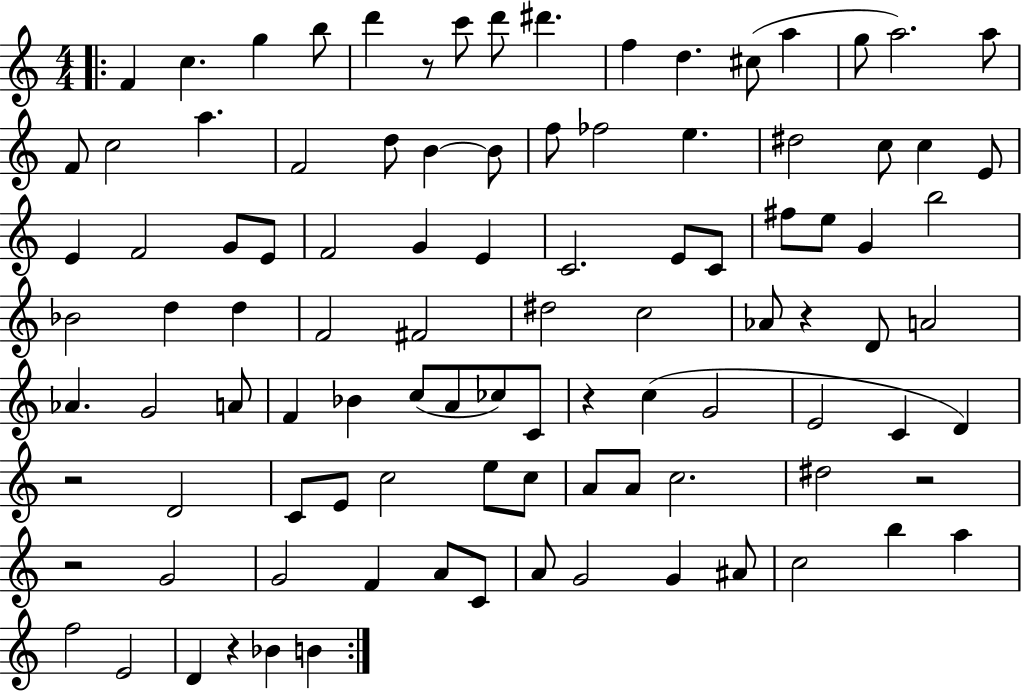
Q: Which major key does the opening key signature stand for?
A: C major